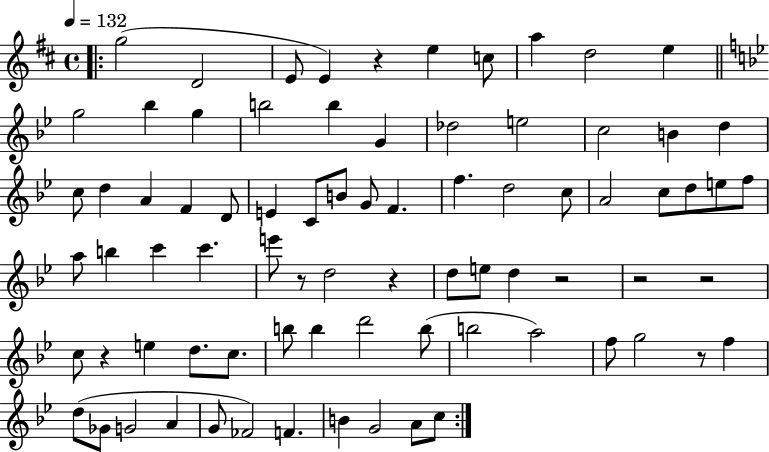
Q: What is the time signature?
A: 4/4